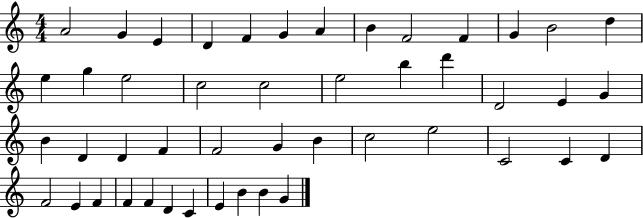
X:1
T:
M:4/4
L:1/8
K:C
A4 G2 E2 | D2 F2 G2 A2 | B2 F4 F2 | G2 B4 d2 |
e2 g2 e4 | c4 c4 | e4 b2 d'2 | D4 E2 G2 |
B2 D2 D2 F2 | F4 G2 B2 | c4 e4 | C4 C2 D2 |
F4 E2 F2 | F2 F2 D2 C2 | E2 B2 B2 G2 |]